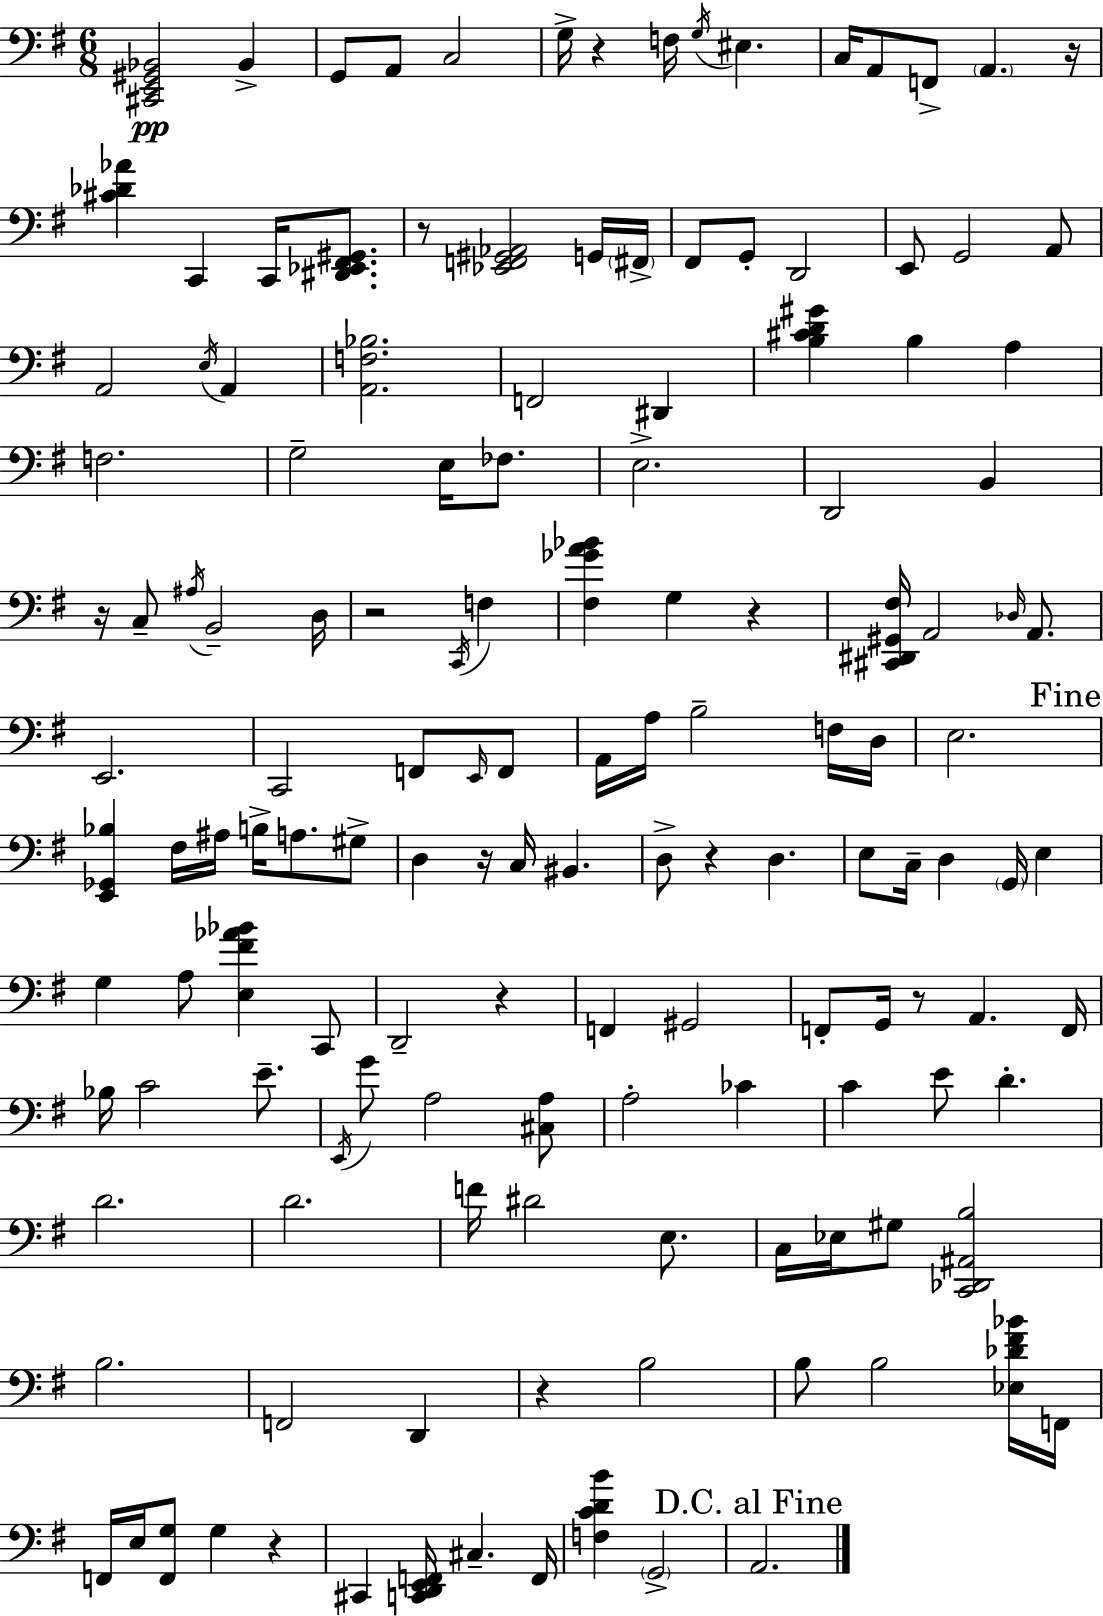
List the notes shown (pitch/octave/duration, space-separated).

[C#2,E2,G#2,Bb2]/h Bb2/q G2/e A2/e C3/h G3/s R/q F3/s {G3/s} E#3/q. C3/s A2/e F2/e A2/q. R/s [C#4,Db4,Ab4]/q C2/q C2/s [D#2,Eb2,F#2,G#2]/e. R/e [Eb2,F2,G#2,Ab2]/h G2/s F#2/s F#2/e G2/e D2/h E2/e G2/h A2/e A2/h {E3/s} A2/q [A2,F3,Bb3]/h. F2/h D#2/q [B3,C#4,D4,G#4]/q B3/q A3/q F3/h. G3/h E3/s Fb3/e. E3/h. D2/h B2/q R/s C3/e {A#3/s} B2/h D3/s R/h {C2/s} F3/q [F#3,Gb4,A4,Bb4]/q G3/q R/q [C#2,D#2,G#2,F#3]/s A2/h {Db3/s} A2/e. E2/h. C2/h F2/e {E2/s} F2/e A2/s A3/s B3/h F3/s D3/s E3/h. [E2,Gb2,Bb3]/q F#3/s A#3/s B3/s A3/e. G#3/e D3/q R/s C3/s B#2/q. D3/e R/q D3/q. E3/e C3/s D3/q G2/s E3/q G3/q A3/e [E3,F#4,Ab4,Bb4]/q C2/e D2/h R/q F2/q G#2/h F2/e G2/s R/e A2/q. F2/s Bb3/s C4/h E4/e. {E2/s} G4/e A3/h [C#3,A3]/e A3/h Cb4/q C4/q E4/e D4/q. D4/h. D4/h. F4/s D#4/h E3/e. C3/s Eb3/s G#3/e [C2,Db2,A#2,B3]/h B3/h. F2/h D2/q R/q B3/h B3/e B3/h [Eb3,Db4,F#4,Bb4]/s F2/s F2/s E3/s [F2,G3]/e G3/q R/q C#2/q [C2,D2,E2,F2]/s C#3/q. F2/s [F3,C4,D4,B4]/q G2/h A2/h.